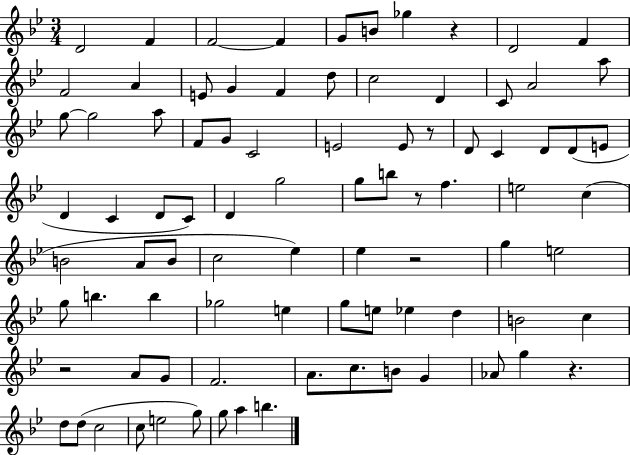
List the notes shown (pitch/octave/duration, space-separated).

D4/h F4/q F4/h F4/q G4/e B4/e Gb5/q R/q D4/h F4/q F4/h A4/q E4/e G4/q F4/q D5/e C5/h D4/q C4/e A4/h A5/e G5/e G5/h A5/e F4/e G4/e C4/h E4/h E4/e R/e D4/e C4/q D4/e D4/e E4/e D4/q C4/q D4/e C4/e D4/q G5/h G5/e B5/e R/e F5/q. E5/h C5/q B4/h A4/e B4/e C5/h Eb5/q Eb5/q R/h G5/q E5/h G5/e B5/q. B5/q Gb5/h E5/q G5/e E5/e Eb5/q D5/q B4/h C5/q R/h A4/e G4/e F4/h. A4/e. C5/e. B4/e G4/q Ab4/e G5/q R/q. D5/e D5/e C5/h C5/e E5/h G5/e G5/e A5/q B5/q.